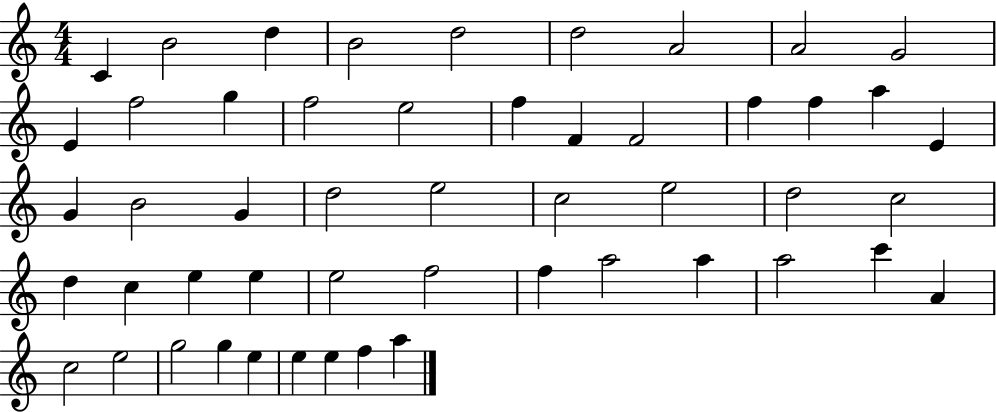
X:1
T:
M:4/4
L:1/8
K:C
C2 B4 d2 | B4 d4 | d4 A4 | A4 G4 |
E2 f4 g2 | f4 e4 | f2 F2 F4 | f2 f2 a2 E2 |
G2 B4 G2 | d4 e4 | c4 e4 | d4 c4 |
d2 c2 e2 e2 | e4 f4 | f2 a4 a2 | a4 c'2 A2 |
c4 e4 | g4 g2 e2 | e2 e2 f2 a2 |]